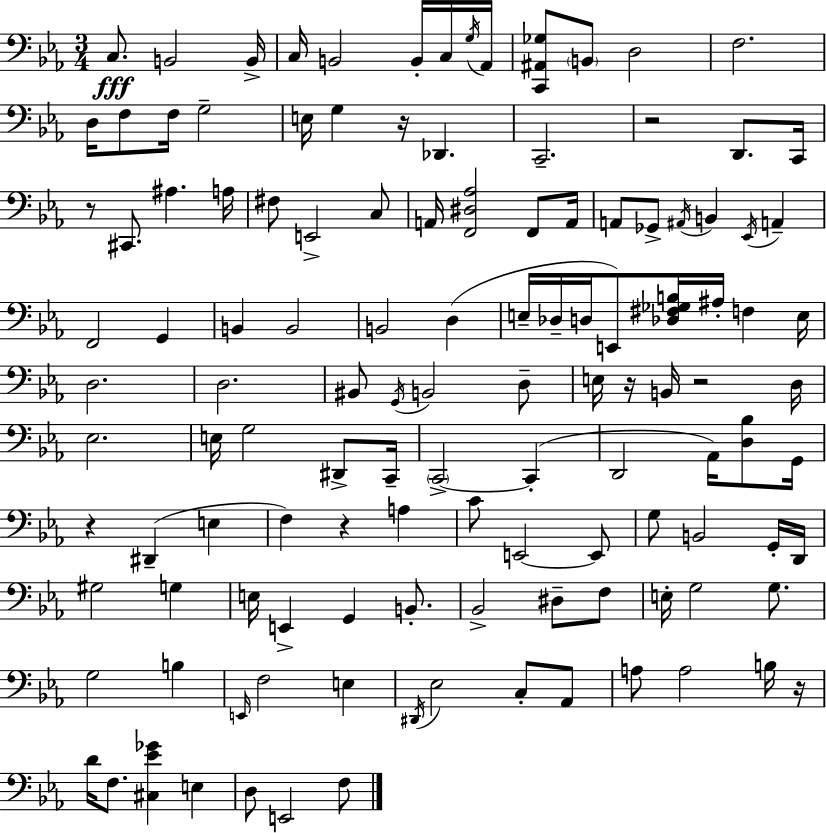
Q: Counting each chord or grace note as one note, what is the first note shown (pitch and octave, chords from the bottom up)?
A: C3